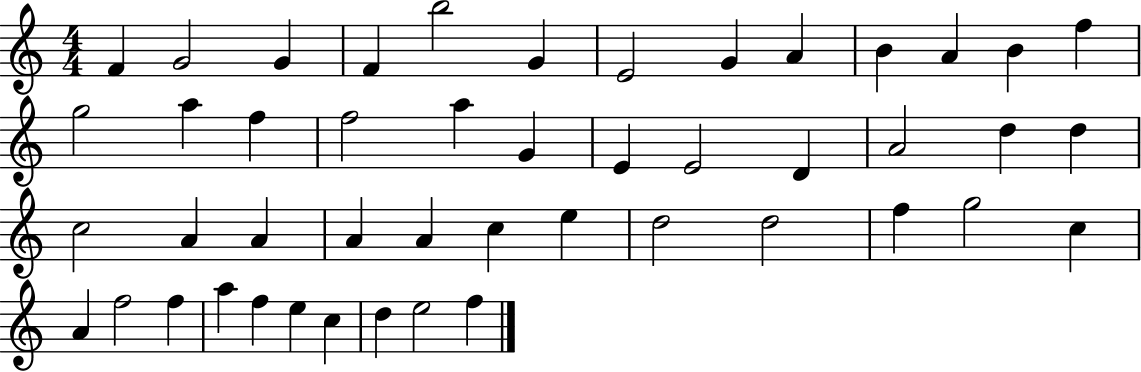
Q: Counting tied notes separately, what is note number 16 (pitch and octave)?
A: F5